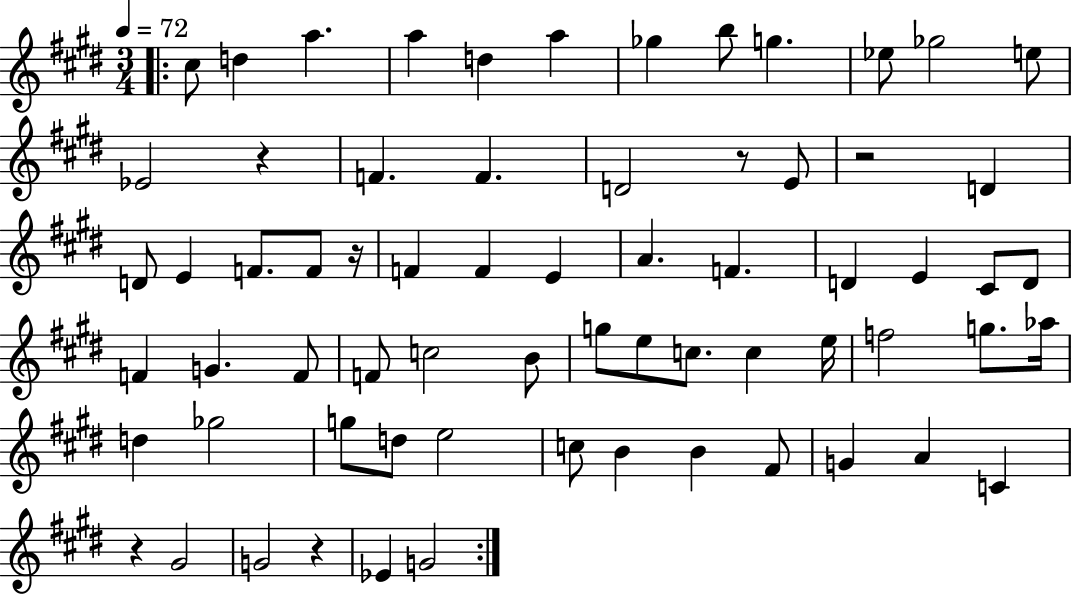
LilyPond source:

{
  \clef treble
  \numericTimeSignature
  \time 3/4
  \key e \major
  \tempo 4 = 72
  \repeat volta 2 { \bar ".|:" cis''8 d''4 a''4. | a''4 d''4 a''4 | ges''4 b''8 g''4. | ees''8 ges''2 e''8 | \break ees'2 r4 | f'4. f'4. | d'2 r8 e'8 | r2 d'4 | \break d'8 e'4 f'8. f'8 r16 | f'4 f'4 e'4 | a'4. f'4. | d'4 e'4 cis'8 d'8 | \break f'4 g'4. f'8 | f'8 c''2 b'8 | g''8 e''8 c''8. c''4 e''16 | f''2 g''8. aes''16 | \break d''4 ges''2 | g''8 d''8 e''2 | c''8 b'4 b'4 fis'8 | g'4 a'4 c'4 | \break r4 gis'2 | g'2 r4 | ees'4 g'2 | }
}